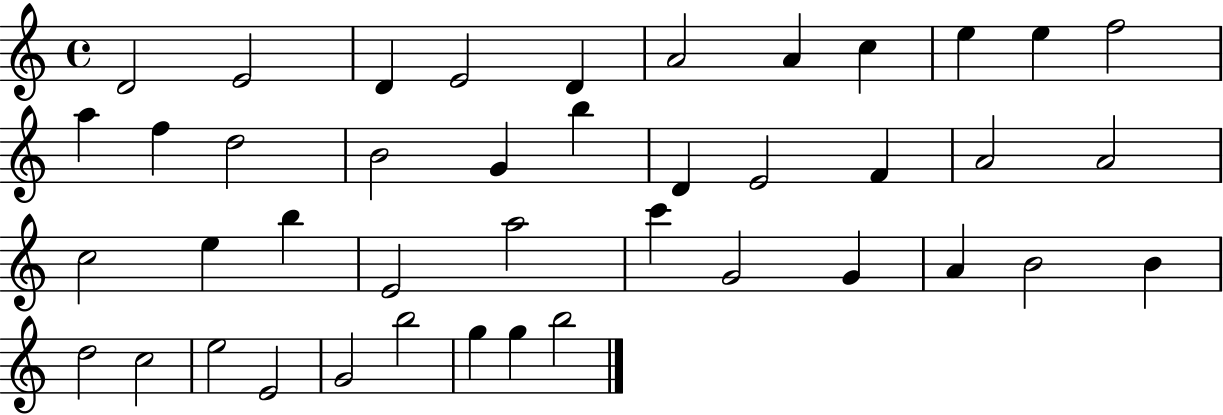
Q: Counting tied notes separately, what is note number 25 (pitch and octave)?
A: B5